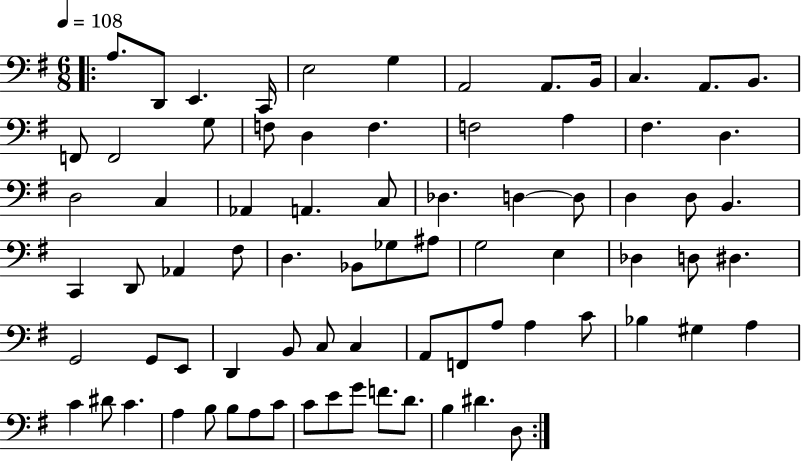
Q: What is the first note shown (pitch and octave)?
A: A3